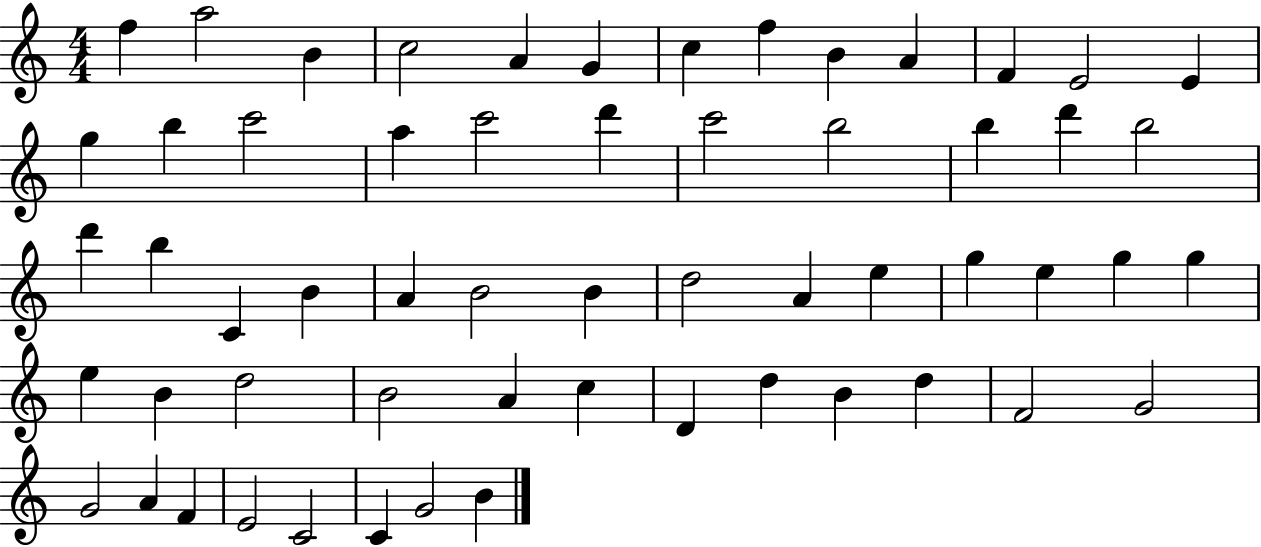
F5/q A5/h B4/q C5/h A4/q G4/q C5/q F5/q B4/q A4/q F4/q E4/h E4/q G5/q B5/q C6/h A5/q C6/h D6/q C6/h B5/h B5/q D6/q B5/h D6/q B5/q C4/q B4/q A4/q B4/h B4/q D5/h A4/q E5/q G5/q E5/q G5/q G5/q E5/q B4/q D5/h B4/h A4/q C5/q D4/q D5/q B4/q D5/q F4/h G4/h G4/h A4/q F4/q E4/h C4/h C4/q G4/h B4/q